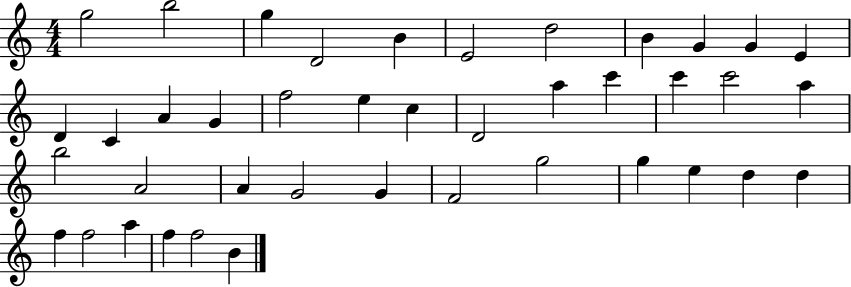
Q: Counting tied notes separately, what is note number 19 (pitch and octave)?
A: D4